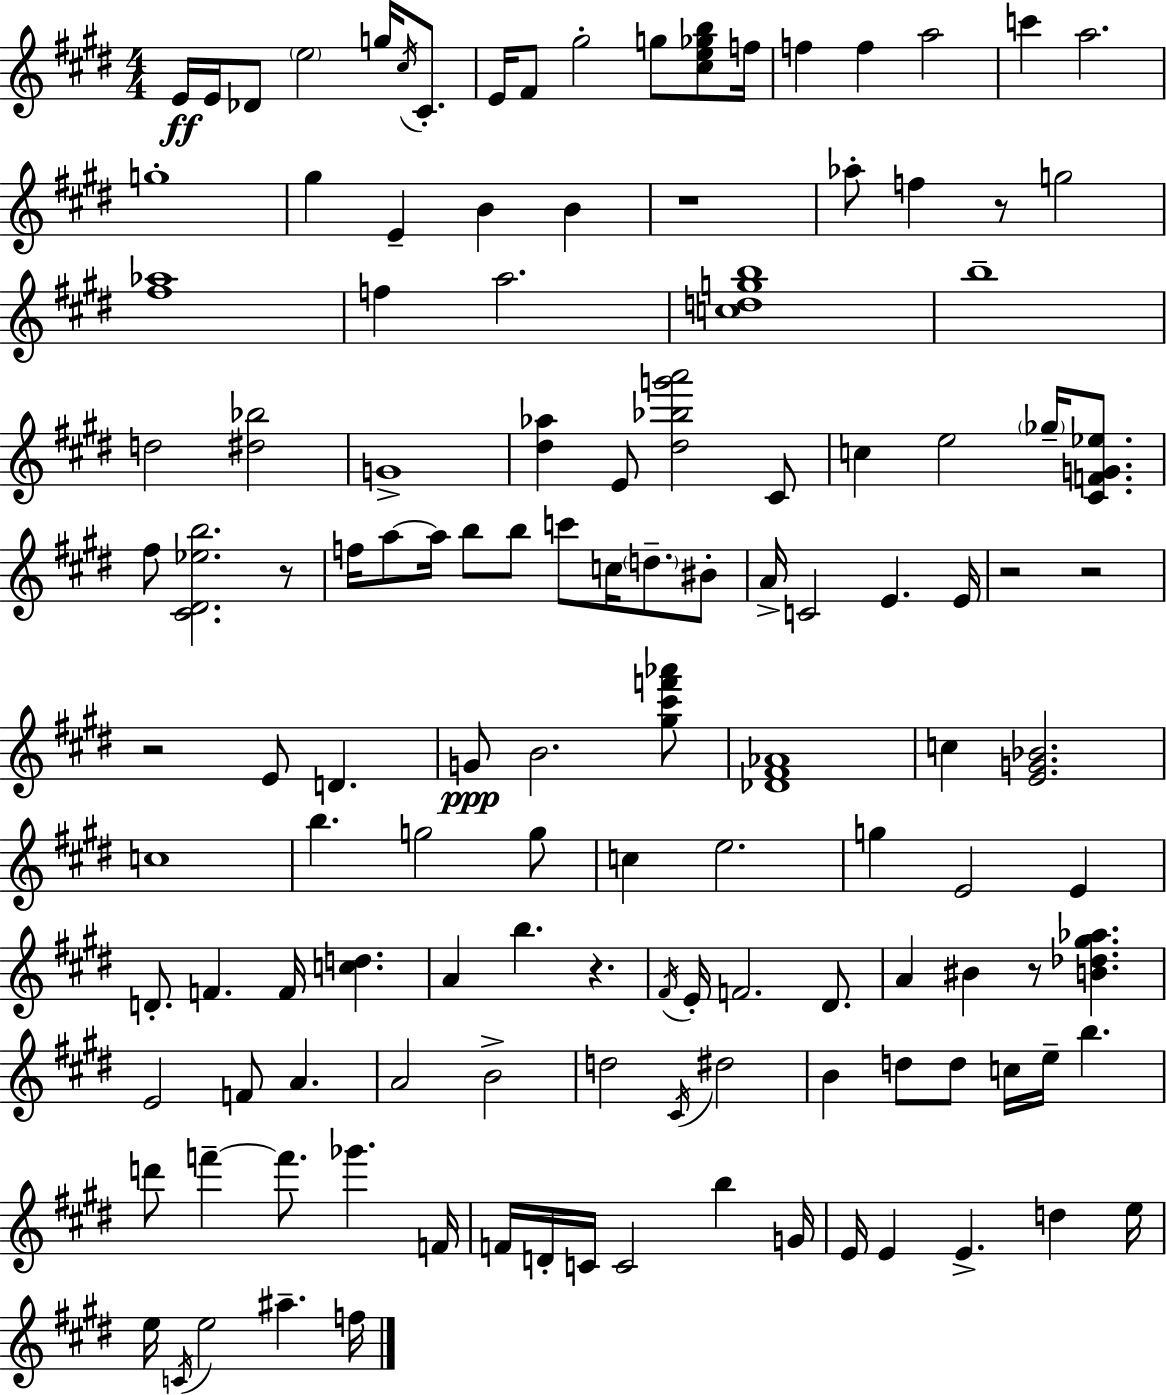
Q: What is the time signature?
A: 4/4